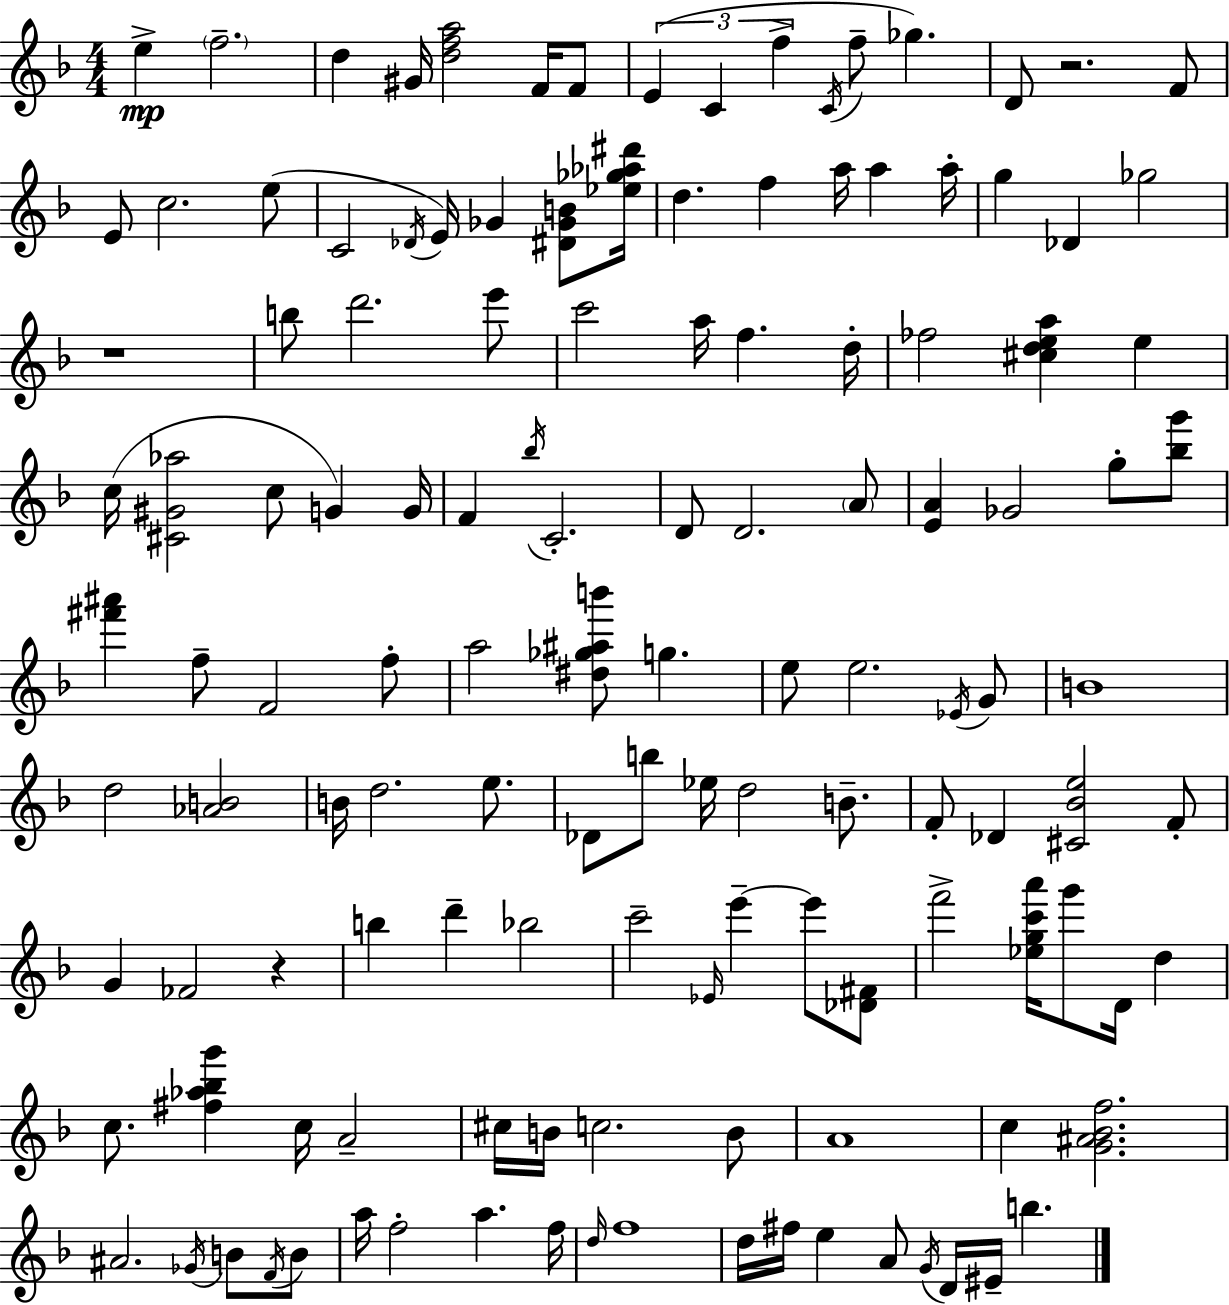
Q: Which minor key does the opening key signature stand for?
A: D minor